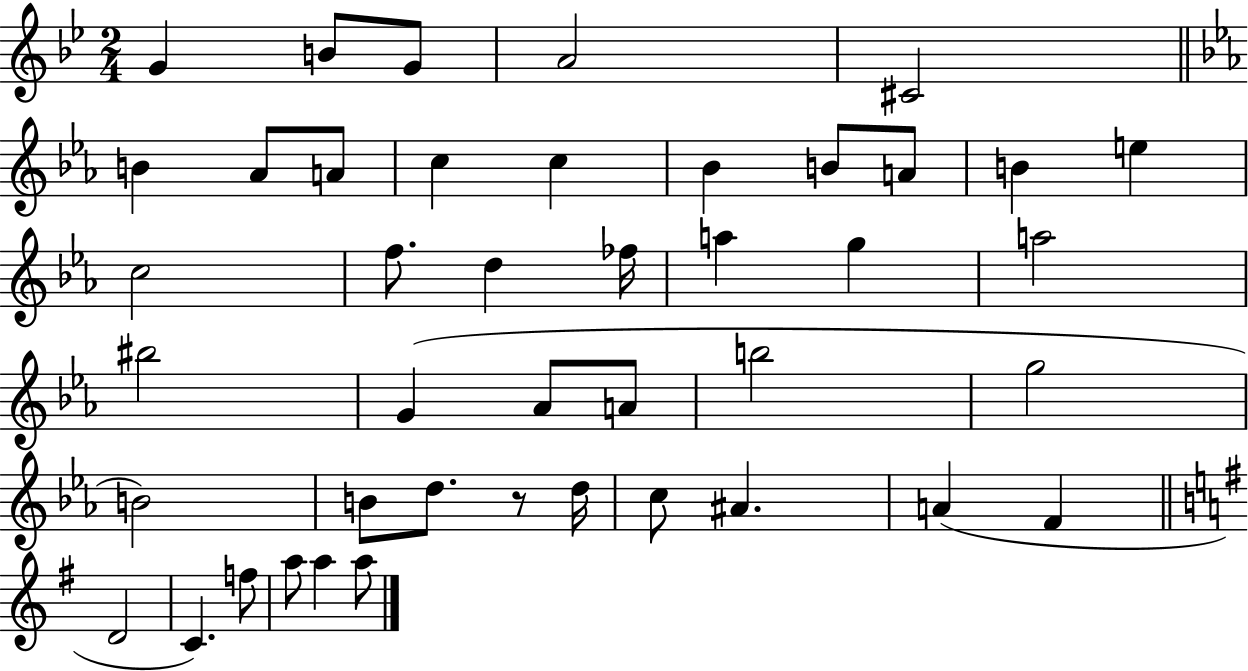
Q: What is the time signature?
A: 2/4